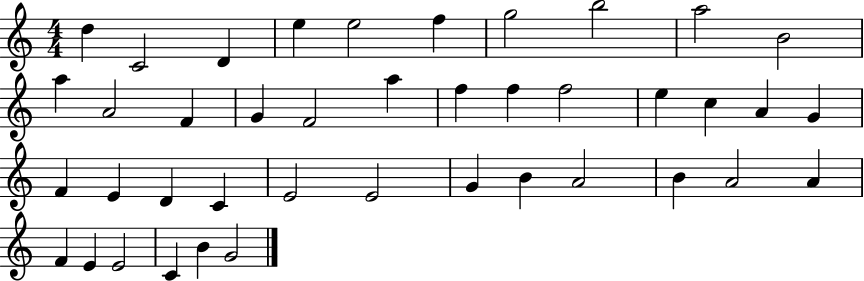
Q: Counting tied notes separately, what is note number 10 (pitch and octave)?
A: B4